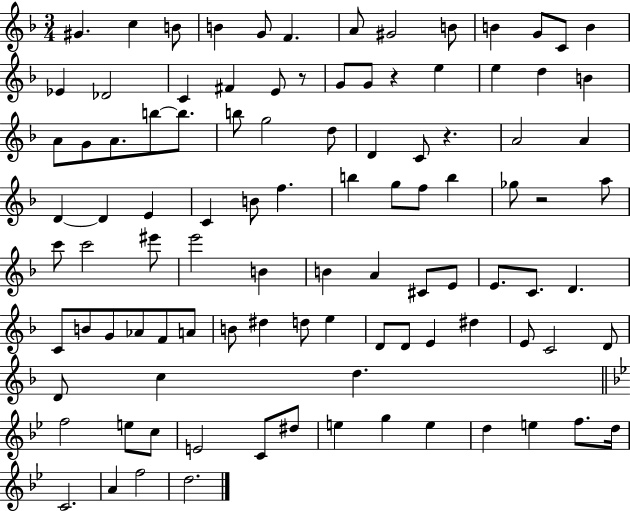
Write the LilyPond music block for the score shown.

{
  \clef treble
  \numericTimeSignature
  \time 3/4
  \key f \major
  gis'4. c''4 b'8 | b'4 g'8 f'4. | a'8 gis'2 b'8 | b'4 g'8 c'8 b'4 | \break ees'4 des'2 | c'4 fis'4 e'8 r8 | g'8 g'8 r4 e''4 | e''4 d''4 b'4 | \break a'8 g'8 a'8. b''8~ b''8. | b''8 g''2 d''8 | d'4 c'8 r4. | a'2 a'4 | \break d'4~ d'4 e'4 | c'4 b'8 f''4. | b''4 g''8 f''8 b''4 | ges''8 r2 a''8 | \break c'''8 c'''2 eis'''8 | e'''2 b'4 | b'4 a'4 cis'8 e'8 | e'8. c'8. d'4. | \break c'8 b'8 g'8 aes'8 f'8 a'8 | b'8 dis''4 d''8 e''4 | d'8 d'8 e'4 dis''4 | e'8 c'2 d'8 | \break d'8 c''4 d''4. | \bar "||" \break \key bes \major f''2 e''8 c''8 | e'2 c'8 dis''8 | e''4 g''4 e''4 | d''4 e''4 f''8. d''16 | \break c'2. | a'4 f''2 | d''2. | \bar "|."
}